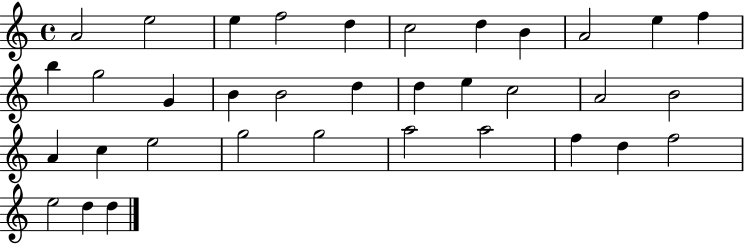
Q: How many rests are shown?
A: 0